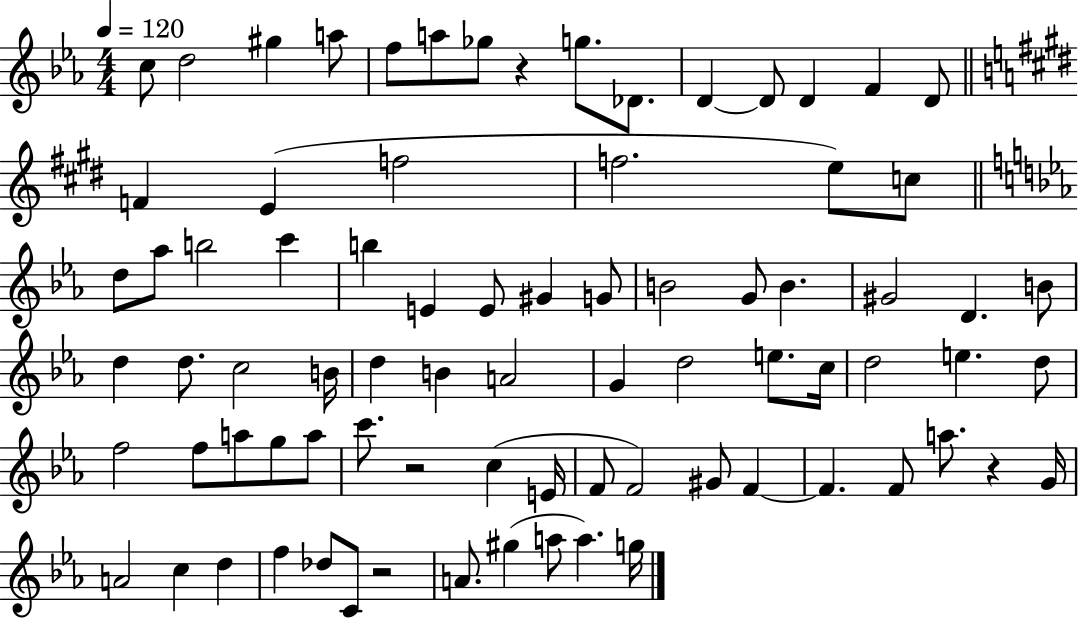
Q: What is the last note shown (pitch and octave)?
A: G5